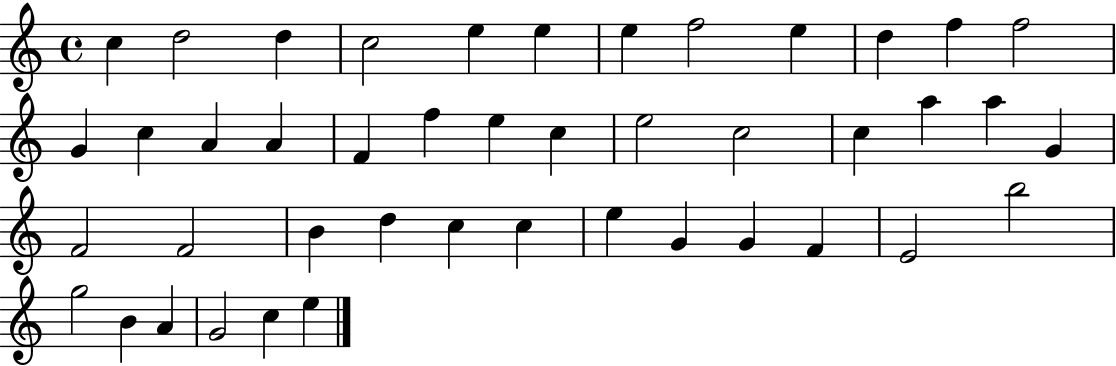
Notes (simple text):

C5/q D5/h D5/q C5/h E5/q E5/q E5/q F5/h E5/q D5/q F5/q F5/h G4/q C5/q A4/q A4/q F4/q F5/q E5/q C5/q E5/h C5/h C5/q A5/q A5/q G4/q F4/h F4/h B4/q D5/q C5/q C5/q E5/q G4/q G4/q F4/q E4/h B5/h G5/h B4/q A4/q G4/h C5/q E5/q